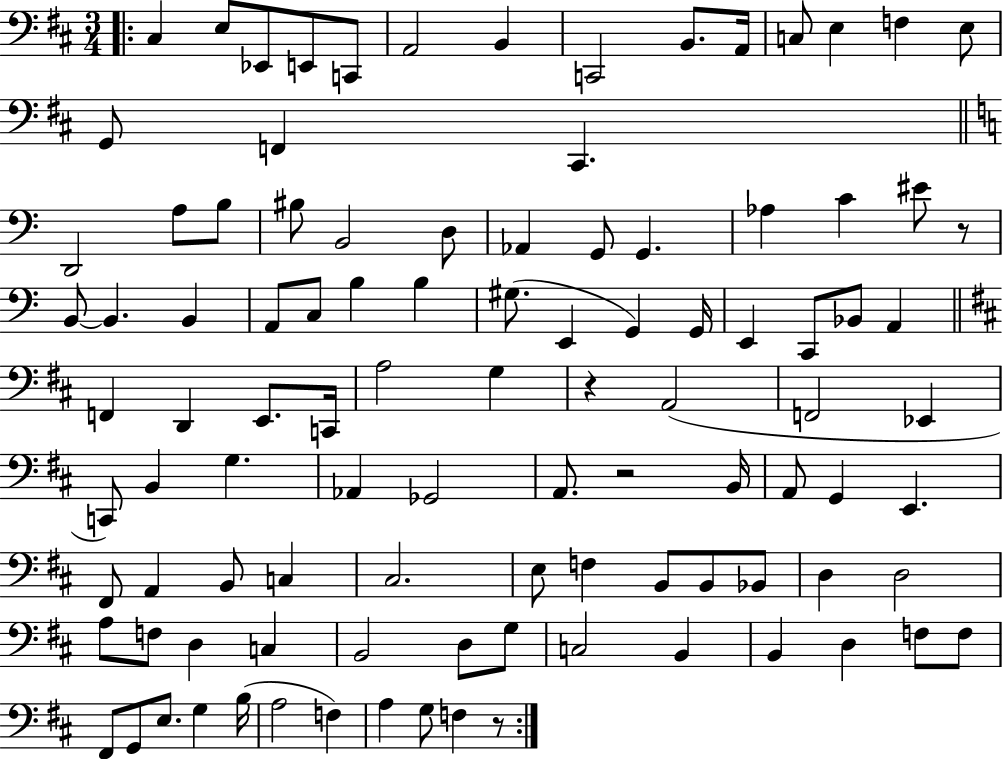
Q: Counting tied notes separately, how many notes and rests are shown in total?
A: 102